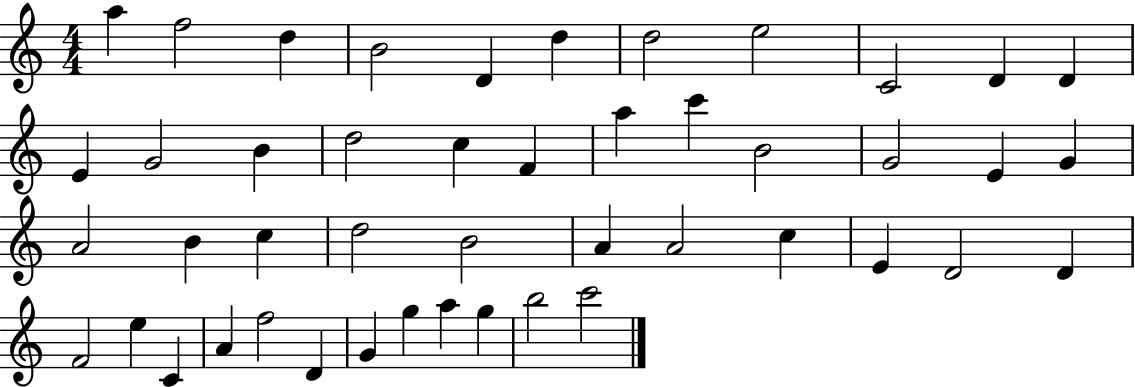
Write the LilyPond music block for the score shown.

{
  \clef treble
  \numericTimeSignature
  \time 4/4
  \key c \major
  a''4 f''2 d''4 | b'2 d'4 d''4 | d''2 e''2 | c'2 d'4 d'4 | \break e'4 g'2 b'4 | d''2 c''4 f'4 | a''4 c'''4 b'2 | g'2 e'4 g'4 | \break a'2 b'4 c''4 | d''2 b'2 | a'4 a'2 c''4 | e'4 d'2 d'4 | \break f'2 e''4 c'4 | a'4 f''2 d'4 | g'4 g''4 a''4 g''4 | b''2 c'''2 | \break \bar "|."
}